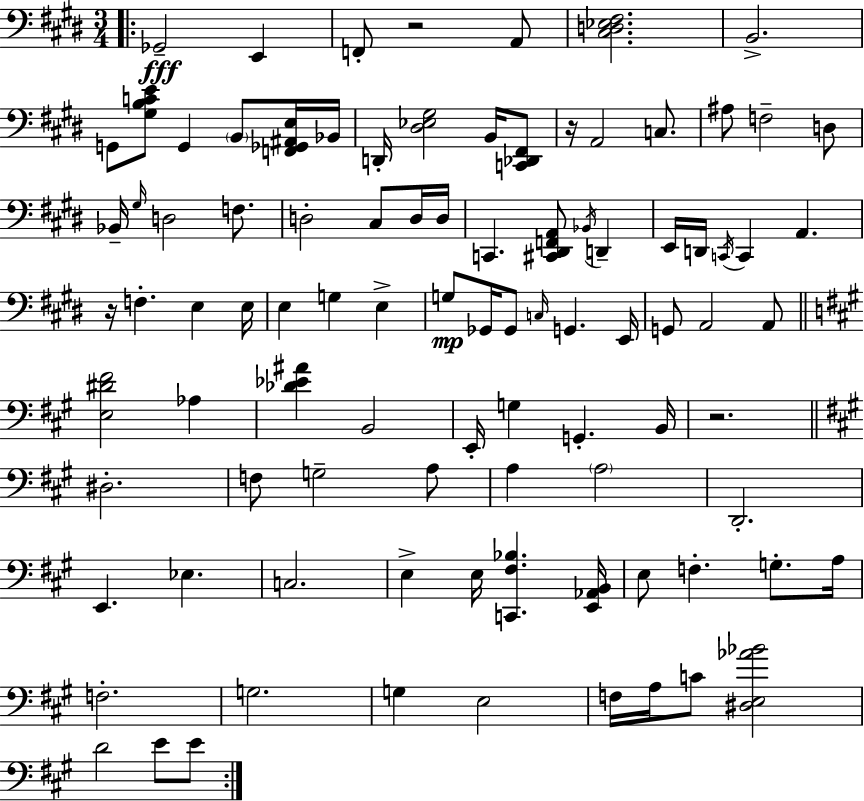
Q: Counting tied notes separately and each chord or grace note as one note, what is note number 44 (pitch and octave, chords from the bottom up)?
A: E3